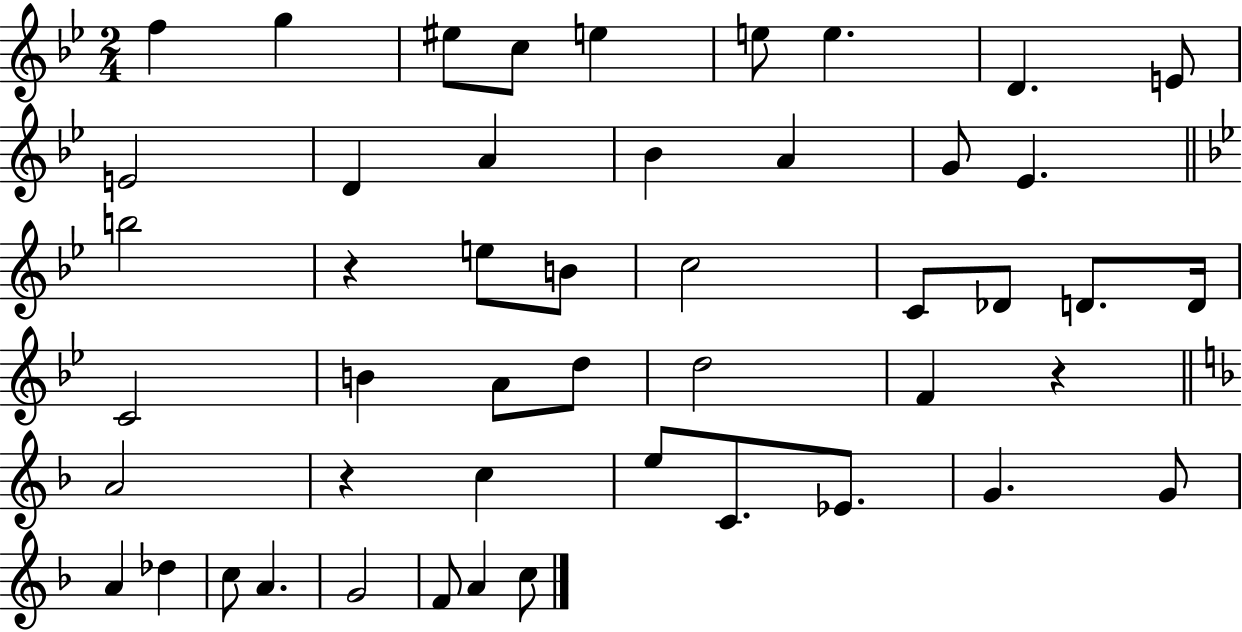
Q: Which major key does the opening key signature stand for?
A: Bb major